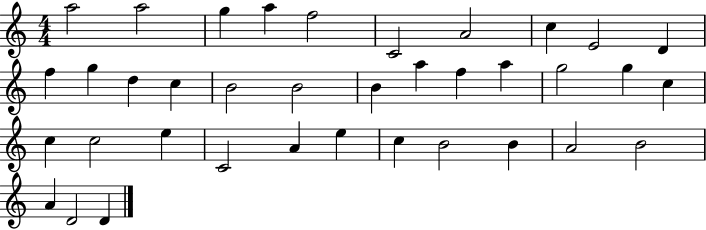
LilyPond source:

{
  \clef treble
  \numericTimeSignature
  \time 4/4
  \key c \major
  a''2 a''2 | g''4 a''4 f''2 | c'2 a'2 | c''4 e'2 d'4 | \break f''4 g''4 d''4 c''4 | b'2 b'2 | b'4 a''4 f''4 a''4 | g''2 g''4 c''4 | \break c''4 c''2 e''4 | c'2 a'4 e''4 | c''4 b'2 b'4 | a'2 b'2 | \break a'4 d'2 d'4 | \bar "|."
}